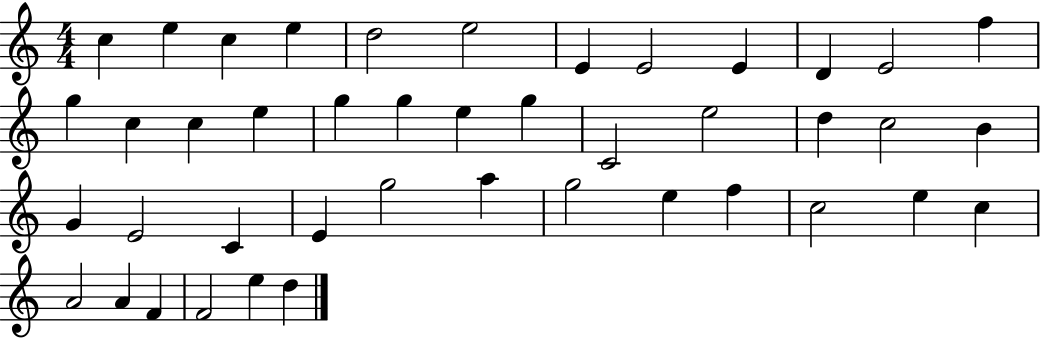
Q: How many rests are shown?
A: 0